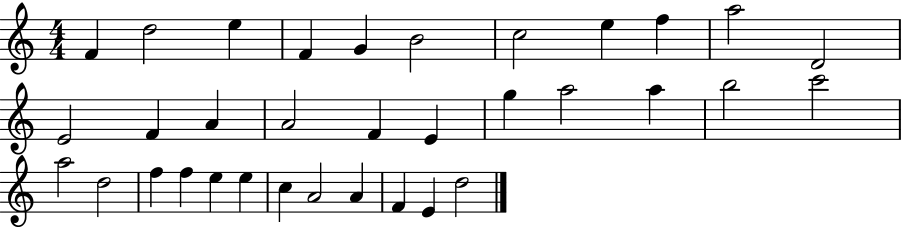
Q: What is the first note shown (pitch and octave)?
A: F4